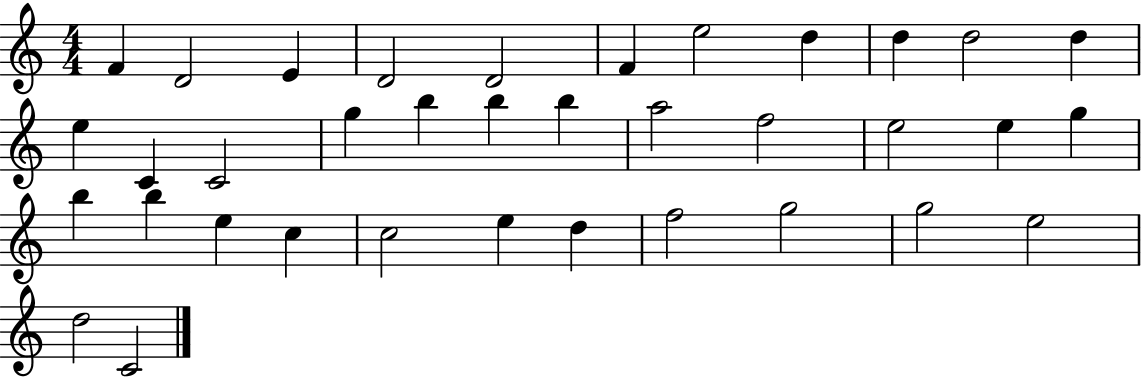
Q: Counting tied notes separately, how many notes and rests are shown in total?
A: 36